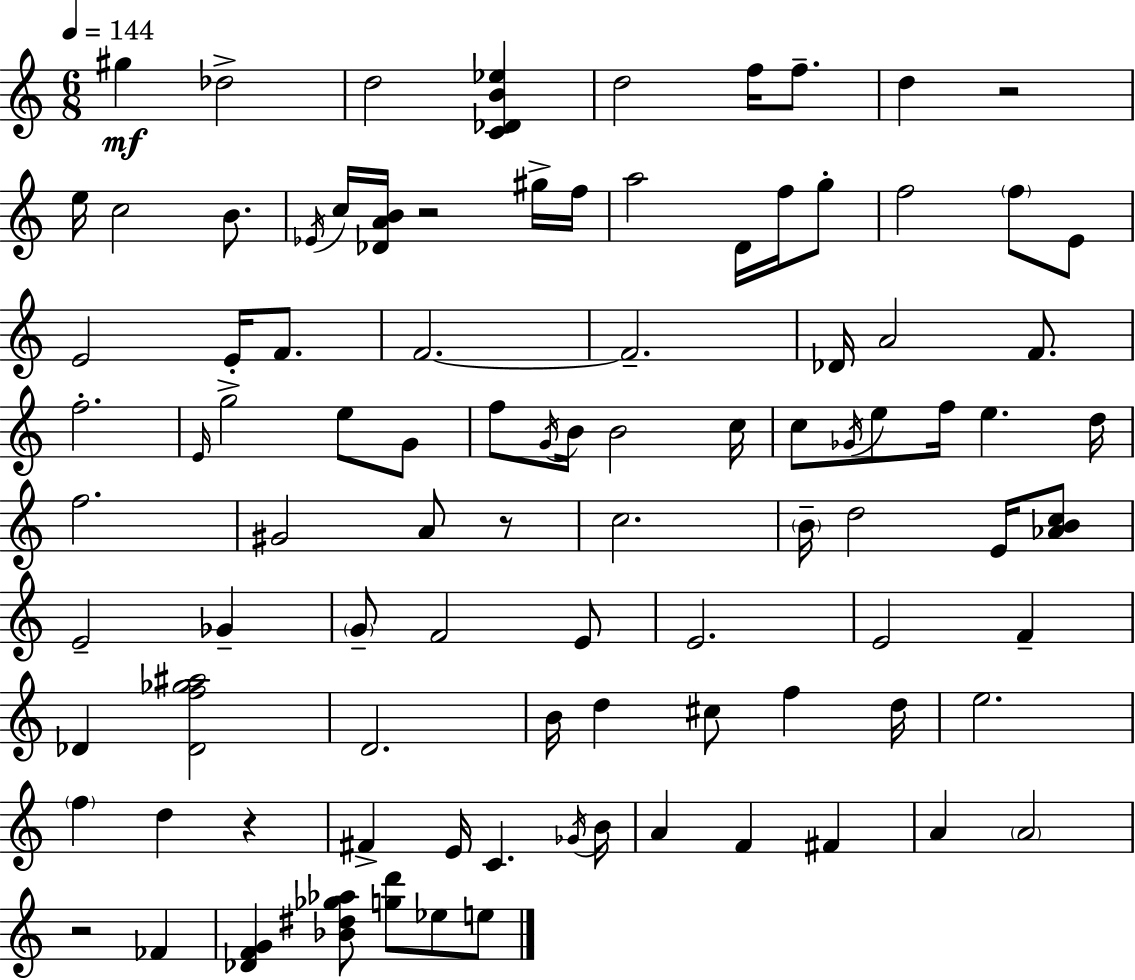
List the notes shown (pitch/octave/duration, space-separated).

G#5/q Db5/h D5/h [C4,Db4,B4,Eb5]/q D5/h F5/s F5/e. D5/q R/h E5/s C5/h B4/e. {Eb4/s} C5/s [Db4,A4,B4]/s R/h G#5/s F5/s A5/h D4/s F5/s G5/e F5/h F5/e E4/e E4/h E4/s F4/e. F4/h. F4/h. Db4/s A4/h F4/e. F5/h. {E4/s} G5/h E5/e G4/e F5/e {G4/s} B4/s B4/h C5/s C5/e {Gb4/s} E5/e F5/s E5/q. D5/s F5/h. G#4/h A4/e R/e C5/h. B4/s D5/h E4/s [Ab4,B4,C5]/e E4/h Gb4/q G4/e F4/h E4/e E4/h. E4/h F4/q Db4/q [Db4,F5,Gb5,A#5]/h D4/h. B4/s D5/q C#5/e F5/q D5/s E5/h. F5/q D5/q R/q F#4/q E4/s C4/q. {Gb4/s} B4/s A4/q F4/q F#4/q A4/q A4/h R/h Fb4/q [Db4,F4,G4]/q [Bb4,D#5,Gb5,Ab5]/e [G5,D6]/e Eb5/e E5/e